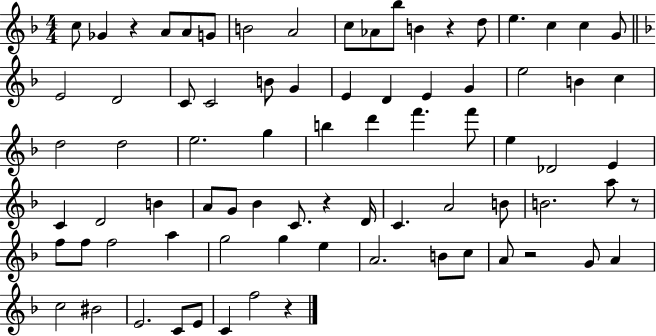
{
  \clef treble
  \numericTimeSignature
  \time 4/4
  \key f \major
  c''8 ges'4 r4 a'8 a'8 g'8 | b'2 a'2 | c''8 aes'8 bes''8 b'4 r4 d''8 | e''4. c''4 c''4 g'8 | \break \bar "||" \break \key f \major e'2 d'2 | c'8 c'2 b'8 g'4 | e'4 d'4 e'4 g'4 | e''2 b'4 c''4 | \break d''2 d''2 | e''2. g''4 | b''4 d'''4 f'''4. f'''8 | e''4 des'2 e'4 | \break c'4 d'2 b'4 | a'8 g'8 bes'4 c'8. r4 d'16 | c'4. a'2 b'8 | b'2. a''8 r8 | \break f''8 f''8 f''2 a''4 | g''2 g''4 e''4 | a'2. b'8 c''8 | a'8 r2 g'8 a'4 | \break c''2 bis'2 | e'2. c'8 e'8 | c'4 f''2 r4 | \bar "|."
}